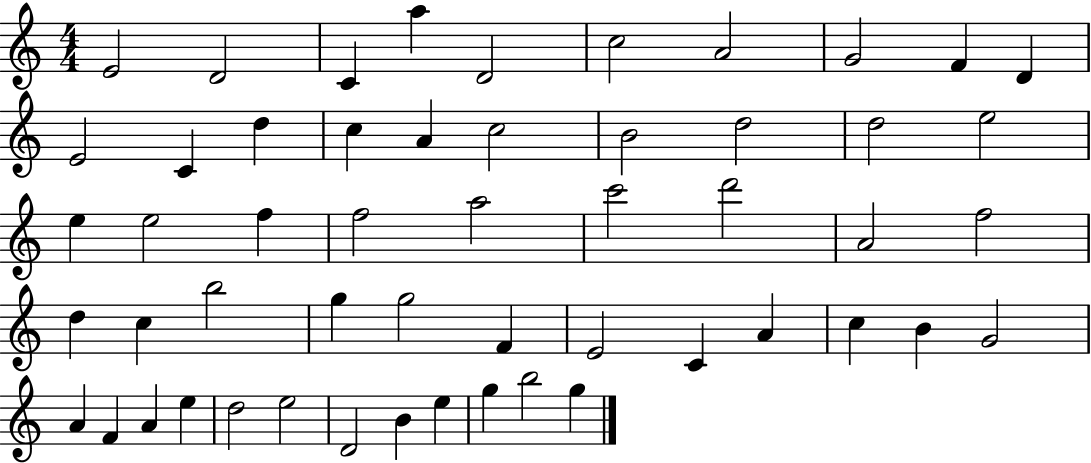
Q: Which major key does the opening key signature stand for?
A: C major